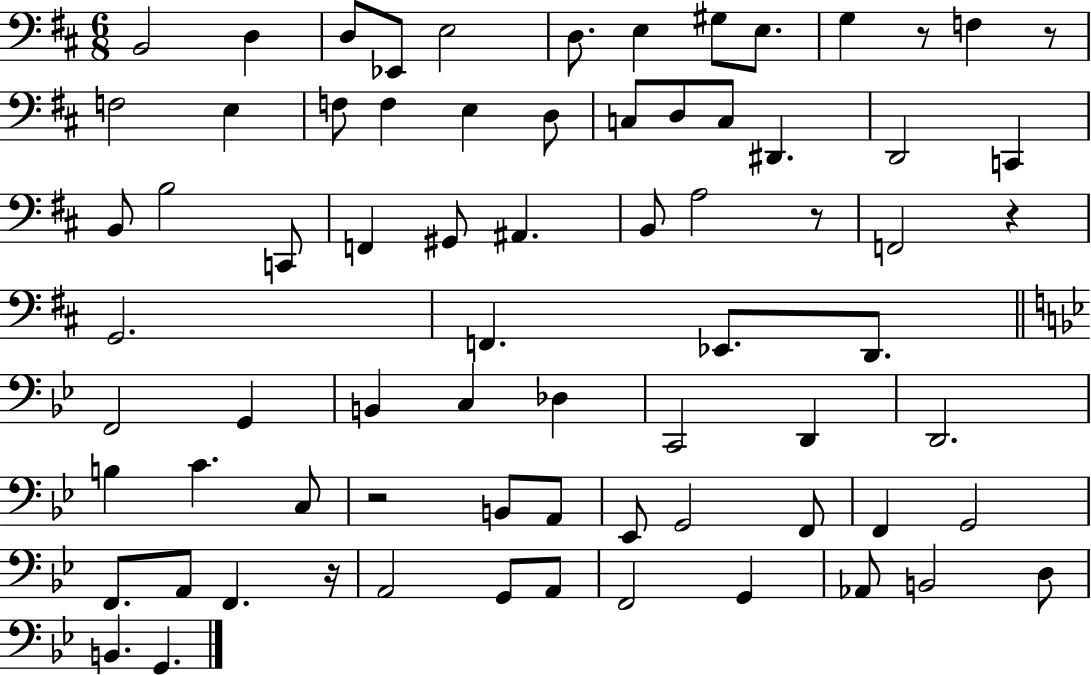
{
  \clef bass
  \numericTimeSignature
  \time 6/8
  \key d \major
  b,2 d4 | d8 ees,8 e2 | d8. e4 gis8 e8. | g4 r8 f4 r8 | \break f2 e4 | f8 f4 e4 d8 | c8 d8 c8 dis,4. | d,2 c,4 | \break b,8 b2 c,8 | f,4 gis,8 ais,4. | b,8 a2 r8 | f,2 r4 | \break g,2. | f,4. ees,8. d,8. | \bar "||" \break \key bes \major f,2 g,4 | b,4 c4 des4 | c,2 d,4 | d,2. | \break b4 c'4. c8 | r2 b,8 a,8 | ees,8 g,2 f,8 | f,4 g,2 | \break f,8. a,8 f,4. r16 | a,2 g,8 a,8 | f,2 g,4 | aes,8 b,2 d8 | \break b,4. g,4. | \bar "|."
}